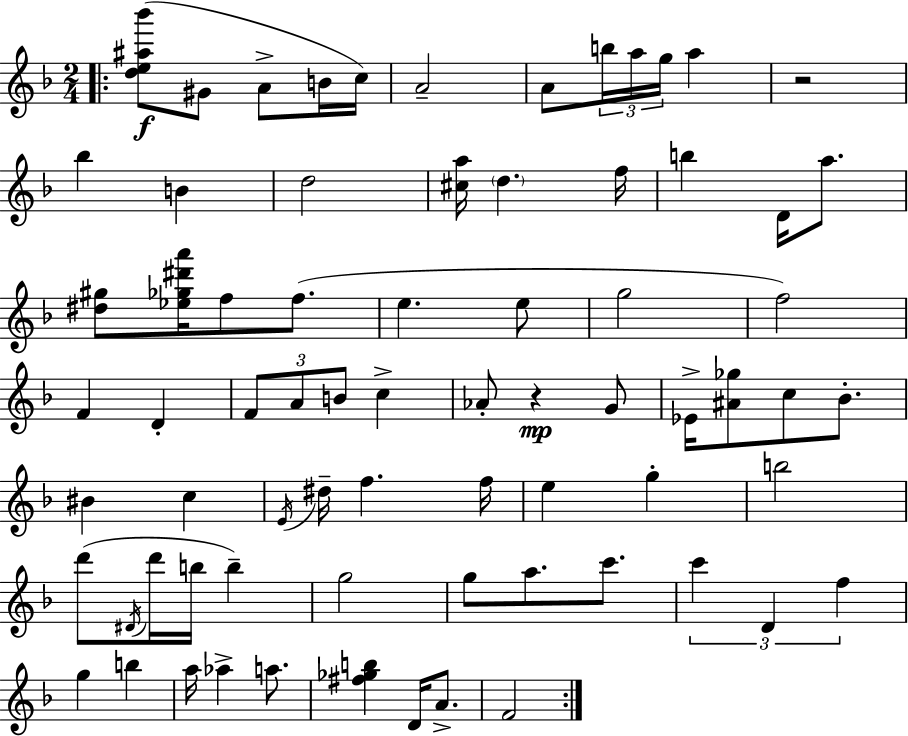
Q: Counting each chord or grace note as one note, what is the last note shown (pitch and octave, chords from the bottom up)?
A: F4